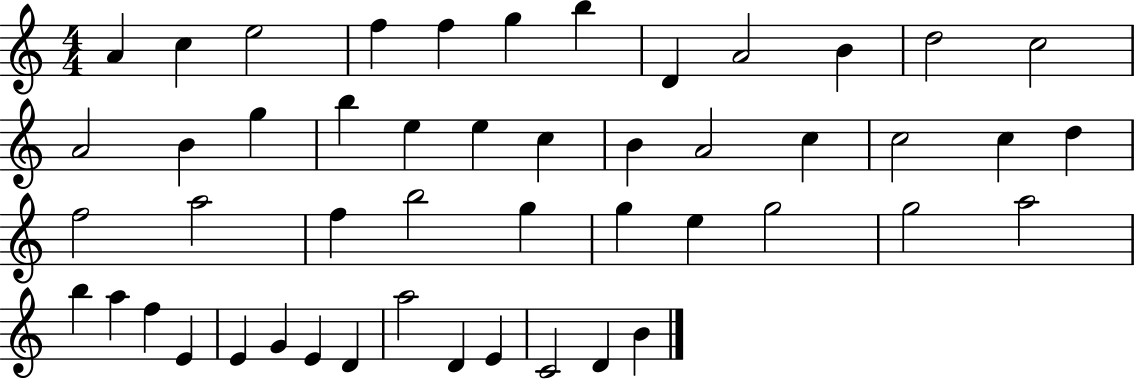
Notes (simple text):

A4/q C5/q E5/h F5/q F5/q G5/q B5/q D4/q A4/h B4/q D5/h C5/h A4/h B4/q G5/q B5/q E5/q E5/q C5/q B4/q A4/h C5/q C5/h C5/q D5/q F5/h A5/h F5/q B5/h G5/q G5/q E5/q G5/h G5/h A5/h B5/q A5/q F5/q E4/q E4/q G4/q E4/q D4/q A5/h D4/q E4/q C4/h D4/q B4/q